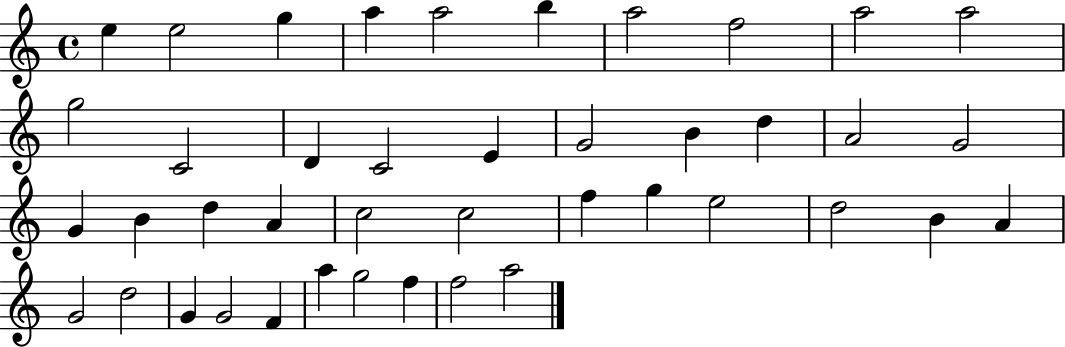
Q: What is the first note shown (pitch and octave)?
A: E5